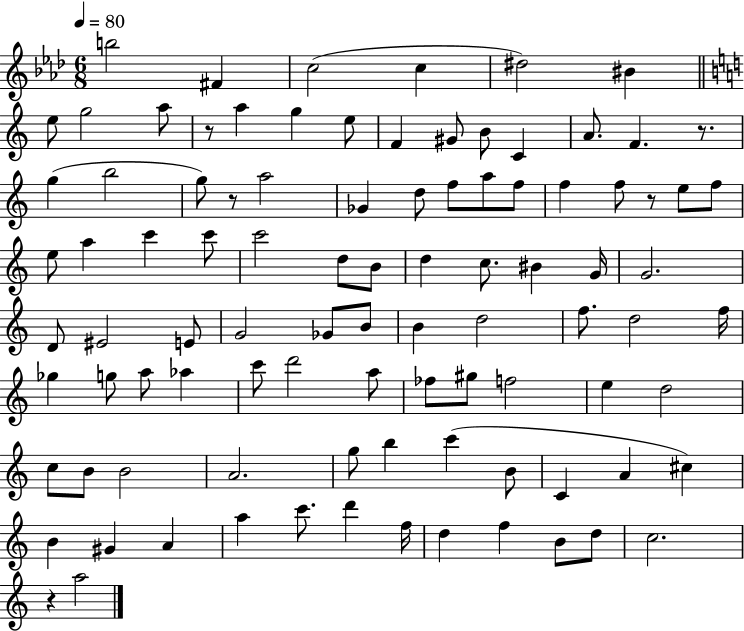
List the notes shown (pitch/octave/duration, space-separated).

B5/h F#4/q C5/h C5/q D#5/h B#4/q E5/e G5/h A5/e R/e A5/q G5/q E5/e F4/q G#4/e B4/e C4/q A4/e. F4/q. R/e. G5/q B5/h G5/e R/e A5/h Gb4/q D5/e F5/e A5/e F5/e F5/q F5/e R/e E5/e F5/e E5/e A5/q C6/q C6/e C6/h D5/e B4/e D5/q C5/e. B#4/q G4/s G4/h. D4/e E#4/h E4/e G4/h Gb4/e B4/e B4/q D5/h F5/e. D5/h F5/s Gb5/q G5/e A5/e Ab5/q C6/e D6/h A5/e Fb5/e G#5/e F5/h E5/q D5/h C5/e B4/e B4/h A4/h. G5/e B5/q C6/q B4/e C4/q A4/q C#5/q B4/q G#4/q A4/q A5/q C6/e. D6/q F5/s D5/q F5/q B4/e D5/e C5/h. R/q A5/h